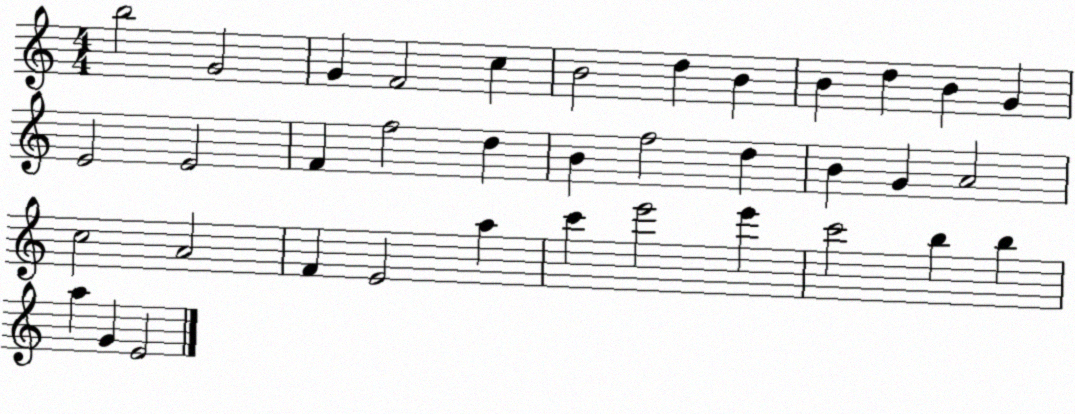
X:1
T:
M:4/4
L:1/8
K:C
b4 G4 | G2 F4 c2 | B4 d2 B2 | B2 d2 B2 G2 |
E4 E4 | F2 f4 d2 | B2 f4 d2 | B2 G2 A4 |
c4 A4 | F2 E4 a2 | c'2 e'4 e'2 | c'4 b2 b2 |
a2 G2 E4 |]